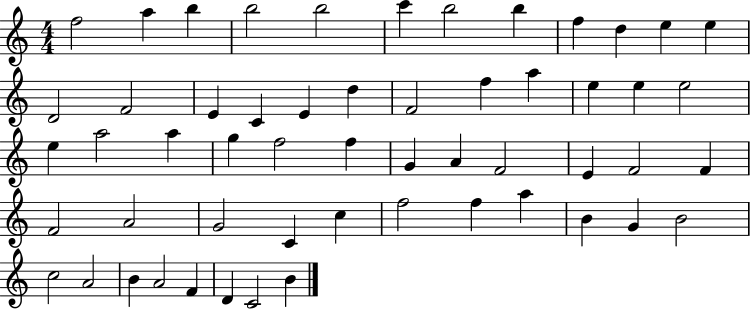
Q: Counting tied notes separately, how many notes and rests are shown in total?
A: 55